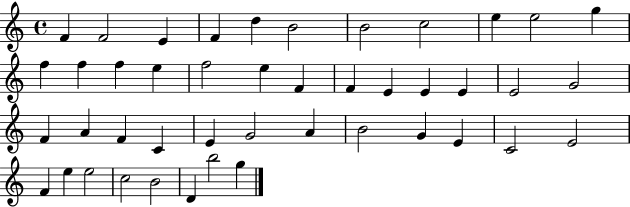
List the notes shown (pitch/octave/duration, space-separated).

F4/q F4/h E4/q F4/q D5/q B4/h B4/h C5/h E5/q E5/h G5/q F5/q F5/q F5/q E5/q F5/h E5/q F4/q F4/q E4/q E4/q E4/q E4/h G4/h F4/q A4/q F4/q C4/q E4/q G4/h A4/q B4/h G4/q E4/q C4/h E4/h F4/q E5/q E5/h C5/h B4/h D4/q B5/h G5/q